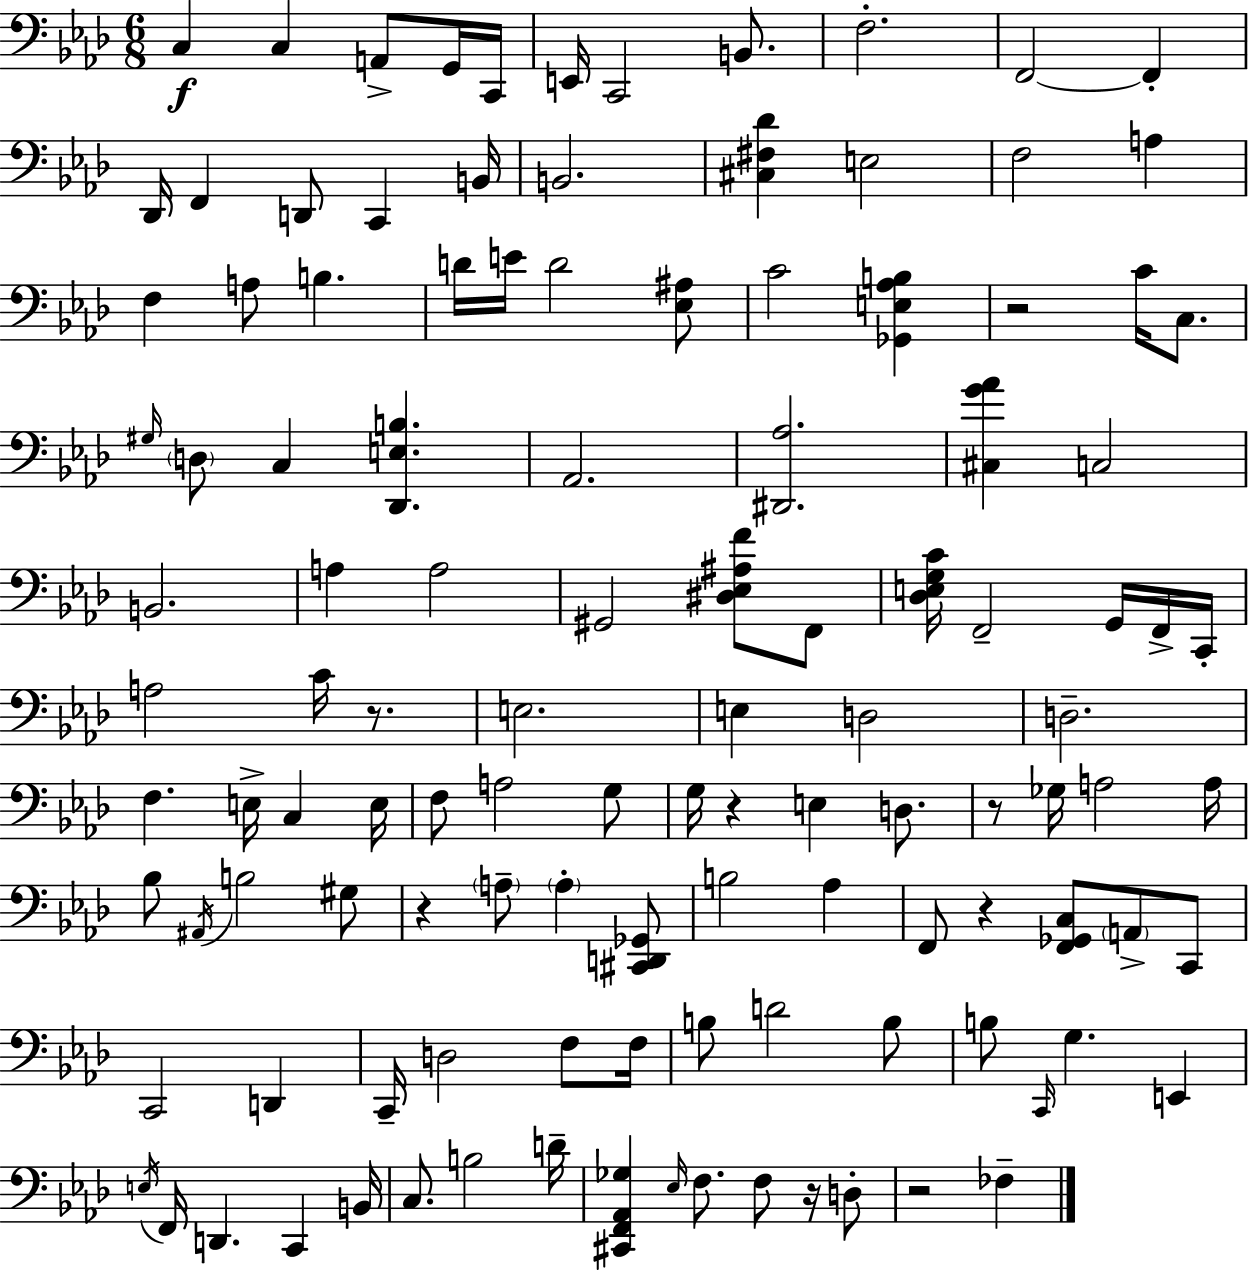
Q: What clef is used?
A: bass